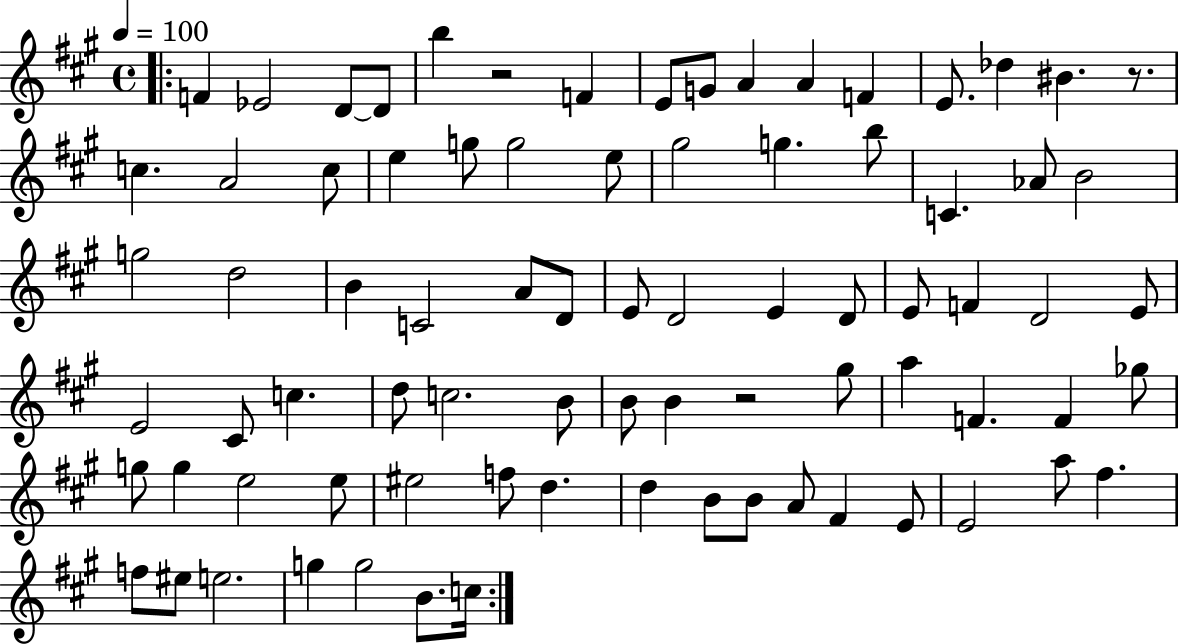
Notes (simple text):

F4/q Eb4/h D4/e D4/e B5/q R/h F4/q E4/e G4/e A4/q A4/q F4/q E4/e. Db5/q B#4/q. R/e. C5/q. A4/h C5/e E5/q G5/e G5/h E5/e G#5/h G5/q. B5/e C4/q. Ab4/e B4/h G5/h D5/h B4/q C4/h A4/e D4/e E4/e D4/h E4/q D4/e E4/e F4/q D4/h E4/e E4/h C#4/e C5/q. D5/e C5/h. B4/e B4/e B4/q R/h G#5/e A5/q F4/q. F4/q Gb5/e G5/e G5/q E5/h E5/e E#5/h F5/e D5/q. D5/q B4/e B4/e A4/e F#4/q E4/e E4/h A5/e F#5/q. F5/e E#5/e E5/h. G5/q G5/h B4/e. C5/s